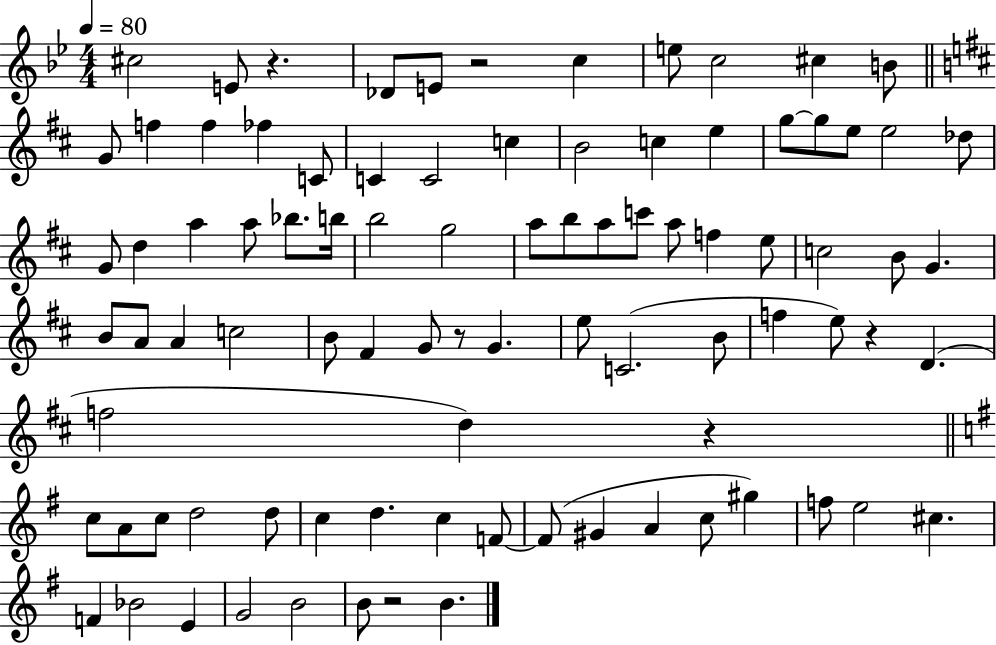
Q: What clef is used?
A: treble